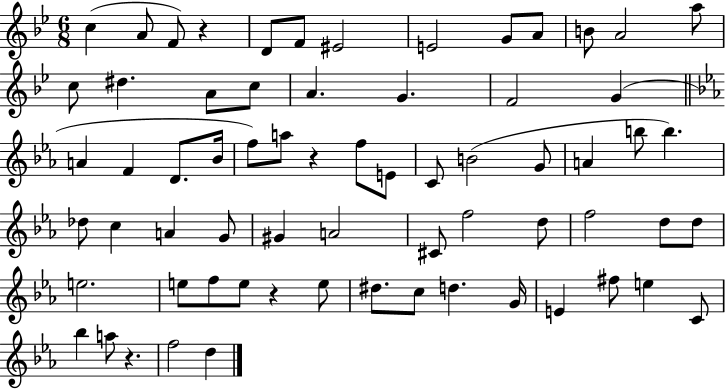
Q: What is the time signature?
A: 6/8